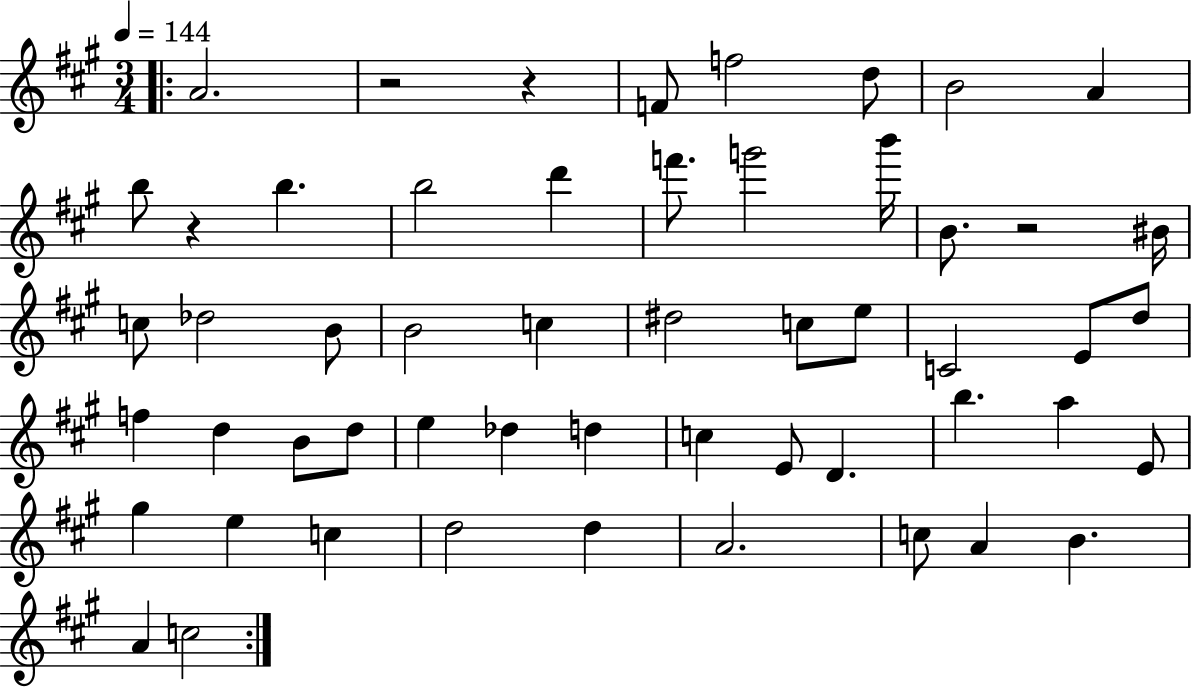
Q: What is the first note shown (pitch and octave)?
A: A4